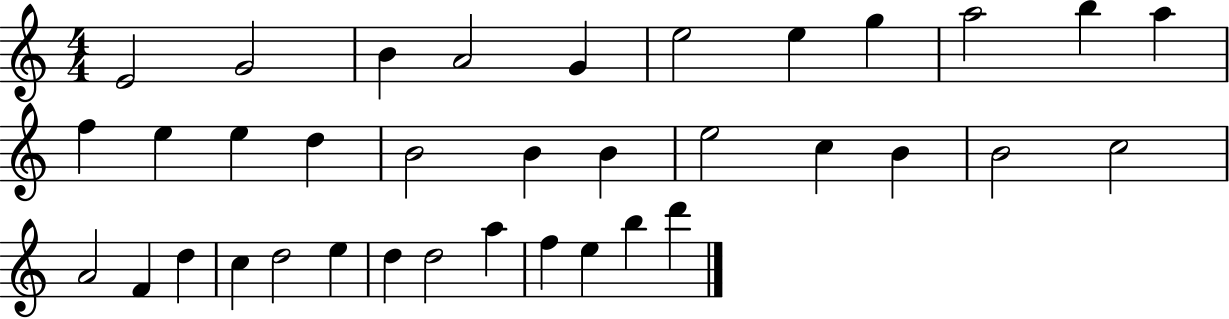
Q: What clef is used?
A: treble